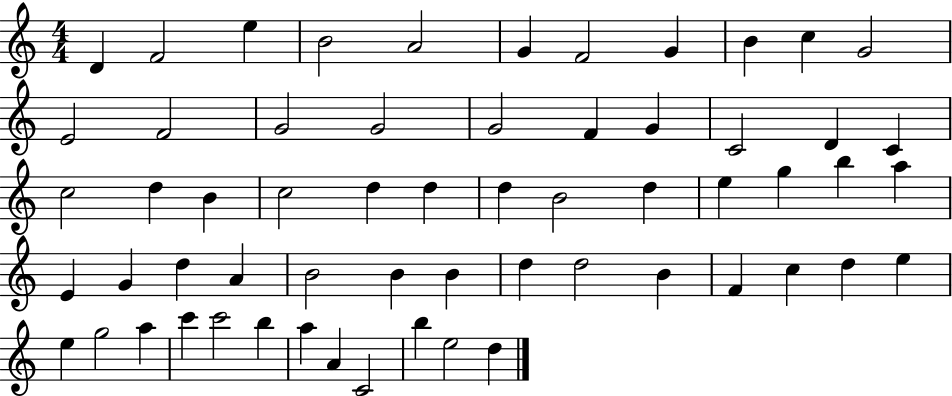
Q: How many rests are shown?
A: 0